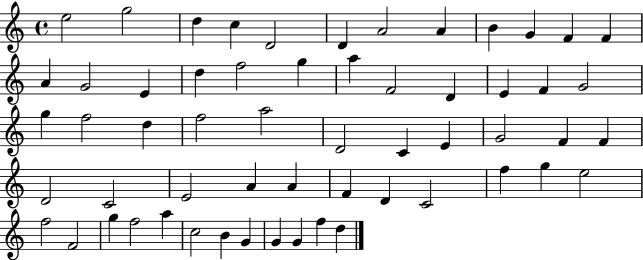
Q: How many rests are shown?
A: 0